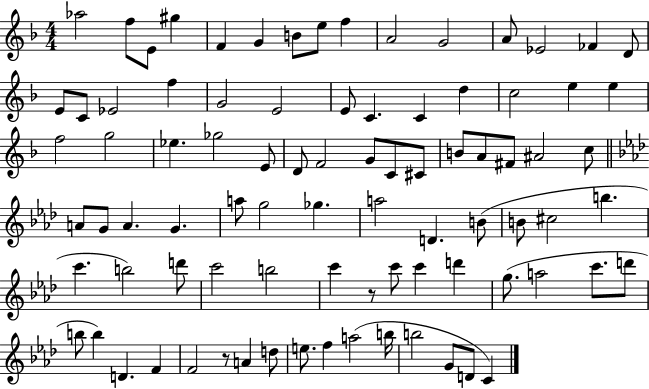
X:1
T:
M:4/4
L:1/8
K:F
_a4 f E ^g2 | F2 G2 =B e f2 | A4 G4 | A _E4 _F2 D |
E C _E4 f2 | G4 E4 | E C3 C2 d2 | c4 e2 e2 |
f4 g4 | _e3 _g4 =E | D F4 G C ^C | =B A ^F ^A4 c ||
K:Fm
=A G =A3 G3 | =a g4 _g3 | =a4 =D3 (=B | =B ^c4 =b3 |
c'3 =b4) =d' | c'4 =b4 | c'2 z c' c'2 =d'2 | (g3/2 =a4 c'3/2 =d' |
=b =b2) =D3 F2 | F4 z =A2 =d | =e3/2 f2 (=a4 =b/2 | =b4 G =D C2) |]